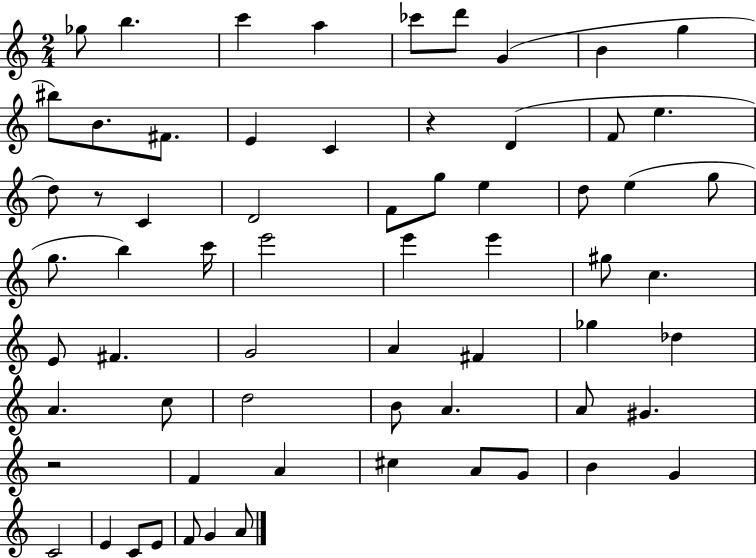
X:1
T:
M:2/4
L:1/8
K:C
_g b3 | c'2 a2 | _c' d' (G2 | B2 g2 |
^b) =B3/2 ^F3/2 | E2 C2 | z2 (D2 | F e3 |
d) z C2 | D4 | F g e2 | d (e2 g |
g3/2 b2) c'/2 | e'4 | e'2 e'2 | ^g c3 |
E ^F3 | G4 | A2 ^F2 | _g2 _d2 |
A3 c | d4 | B A3 | A ^G3 |
z4 | F2 A2 | ^c2 A G | B2 G2 |
C4 | E2 C E | F G2 A |]